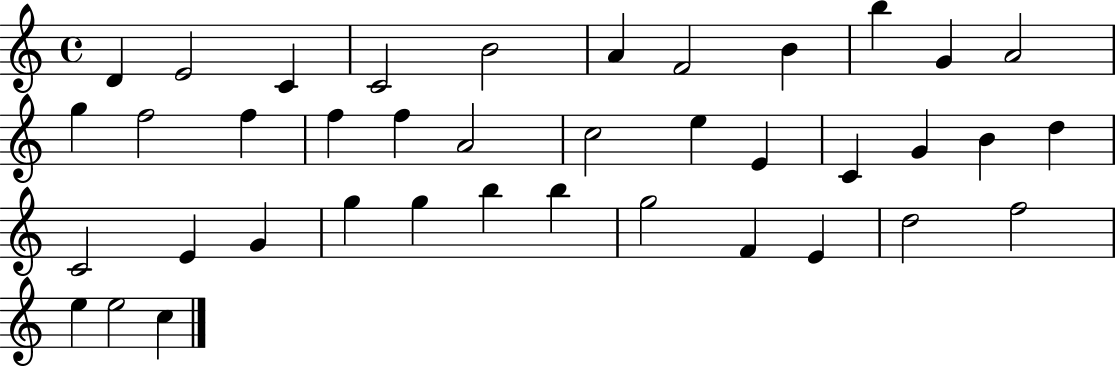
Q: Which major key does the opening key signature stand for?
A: C major